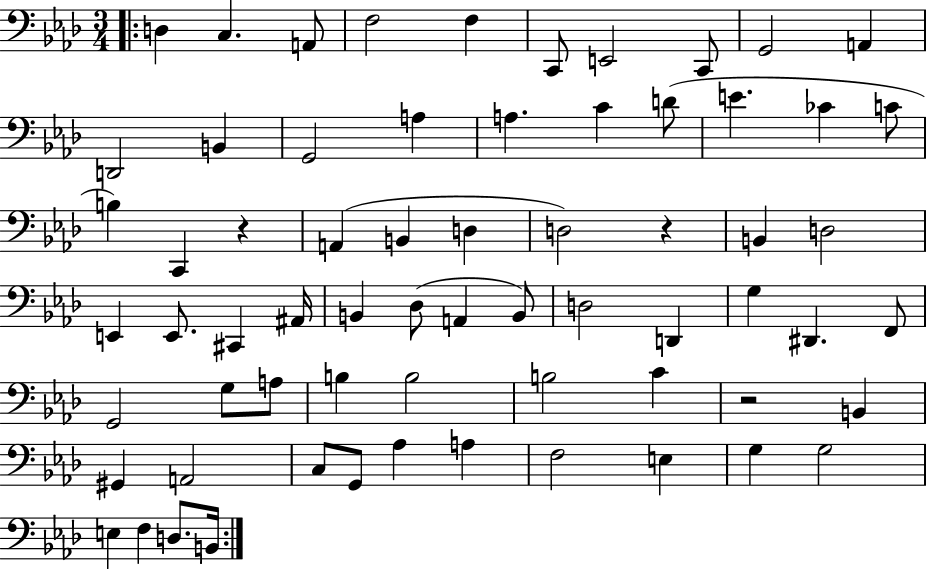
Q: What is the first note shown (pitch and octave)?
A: D3